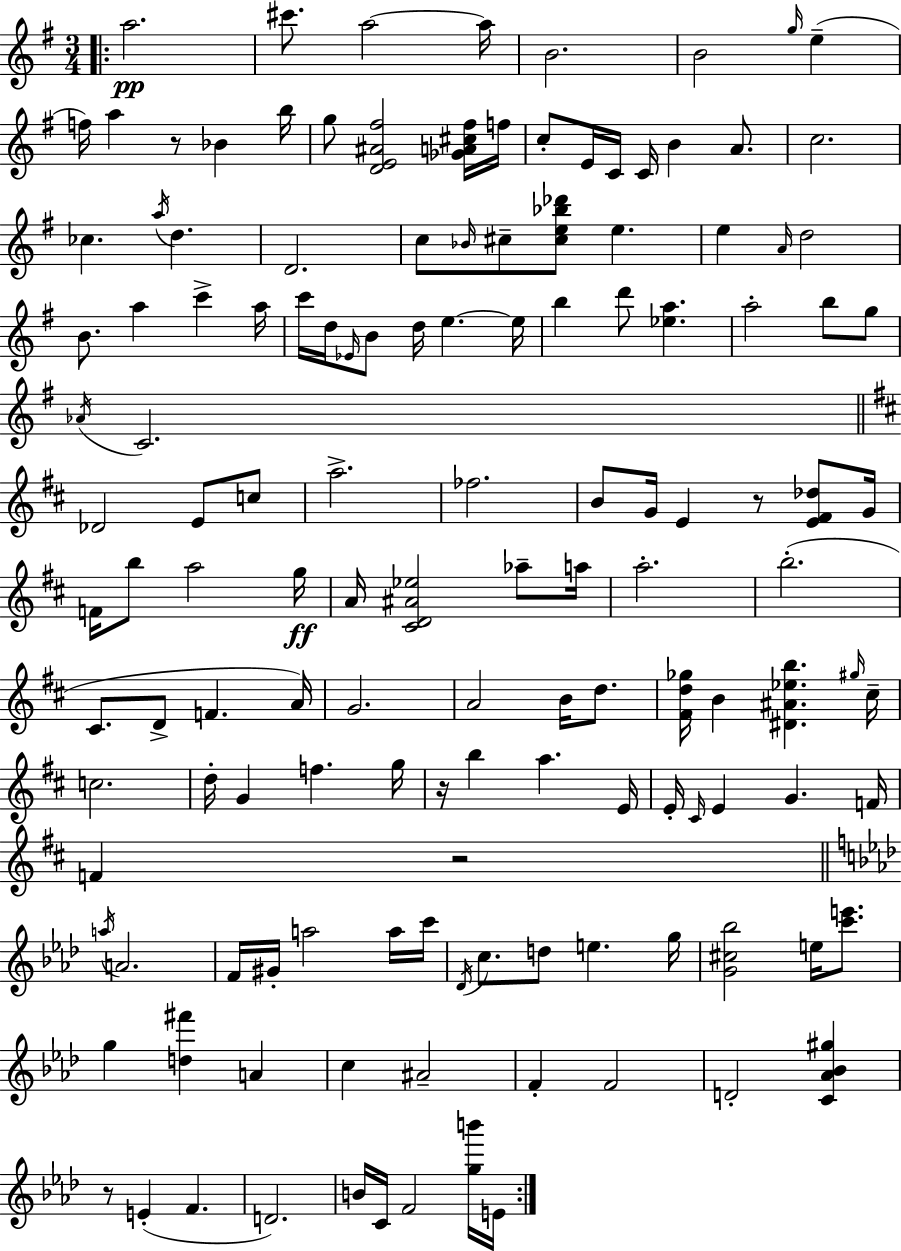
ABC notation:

X:1
T:
M:3/4
L:1/8
K:Em
|: !pp!a6 | ^c'3/2 a4- a/2 | B6 | B4 {g/2} (!tenuto!e2 |
=f/2) a2 z _B2 =b/2 | g [DE^Af]4 [_G=A^cf]/2 =f/2 | .c E/2 C/2 C/2 B2 A3/2 | c6 |
_c3 {/a/2} d3 | D6 | c {_B/2} !tenuto!^c [^ce_b_d'] e3 | e2 {A/2} d4 |
B3/2 a2 !accent!c'2 a/2 | c'/2 d/2 {_E/2} B d/2 =e3- =e/2 | b2 d' [_ea]3 | .a4 b g |
{/_A/2} C6 ||
K:D
_D4 E =c | !accent!a6 | _f6 | B G/2 E2 z [EF_d] G/2 |
=F/2 b a4 !ff!g/2 | A/2 [CD^A_e]4 !tenuto!_a =a/2 | .a6 | (.b6 |
C3/2 !accent!D =F3 A/2) | G6 | A4 B/2 d3/2 | [Fd_g]/2 B2 [^D^A_eb]3 {^g/2} !tenuto!c/2 |
=c6 | .d/2 G2 =f3 g/2 | z/2 b2 a3 E/2 | .E/2 {C/2} E2 G3 =F/2 |
=F2 z4 ||
K:Ab
{/=a/2} =A6 | F/2 .^G/2 =a4 =a/2 c'/2 | {/D/2} c3/2 =d =e3 g/2 | [G^cb]4 =e/2 [=c'=e']3/2 |
g2 [=d^f']2 =A2 | c2 !tenuto!^A4 | .F2 F4 | .=D4 [CAB^g]2 |
z (.=E2 F3 | =D6) | =B/2 C/2 F4 [g=b']/2 =E/2 :|